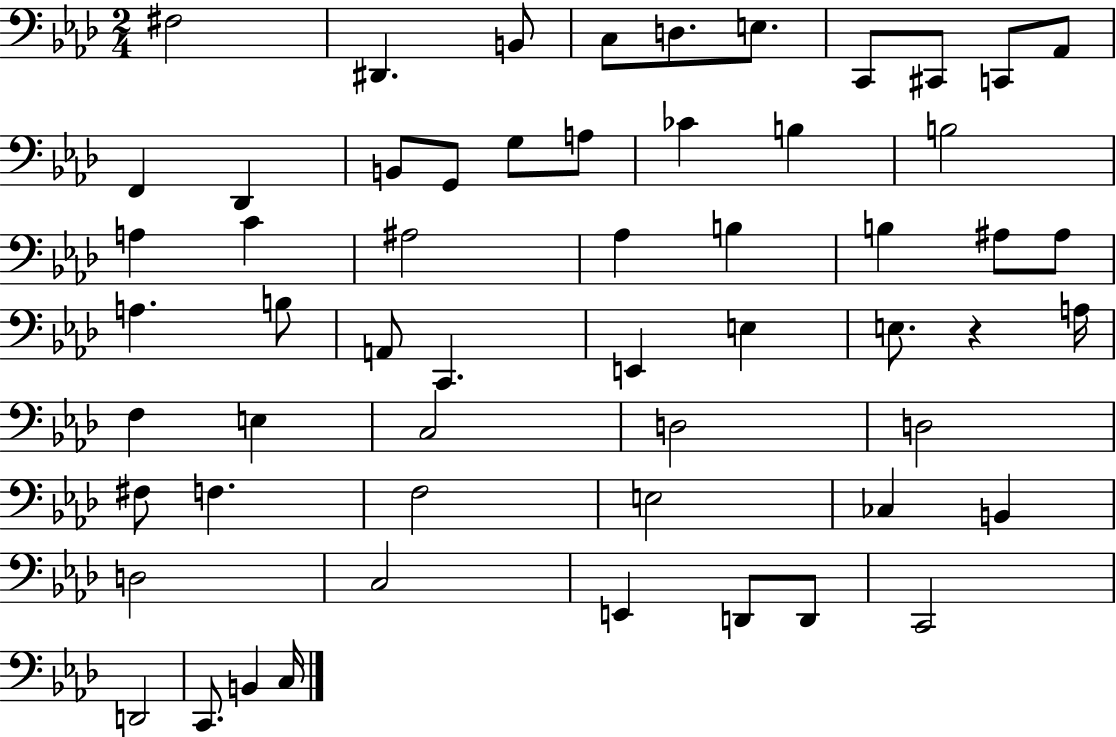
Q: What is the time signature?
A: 2/4